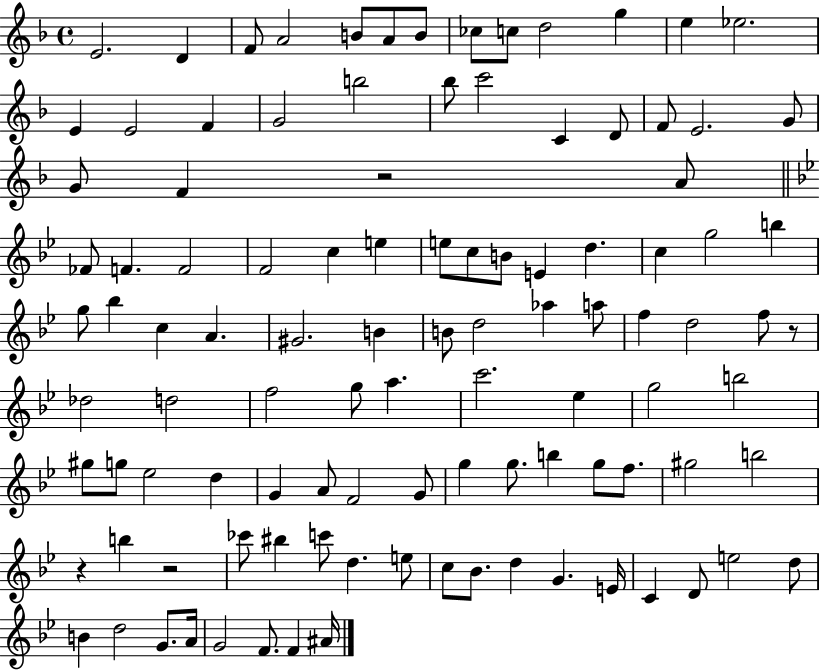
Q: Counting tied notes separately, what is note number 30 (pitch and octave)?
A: F4